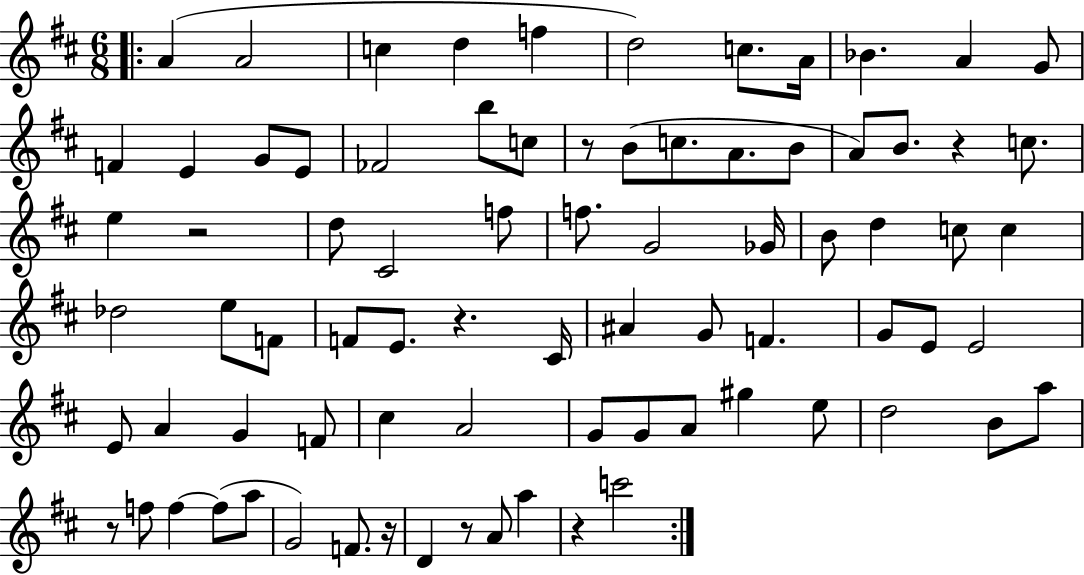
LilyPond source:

{
  \clef treble
  \numericTimeSignature
  \time 6/8
  \key d \major
  \repeat volta 2 { \bar ".|:" a'4( a'2 | c''4 d''4 f''4 | d''2) c''8. a'16 | bes'4. a'4 g'8 | \break f'4 e'4 g'8 e'8 | fes'2 b''8 c''8 | r8 b'8( c''8. a'8. b'8 | a'8) b'8. r4 c''8. | \break e''4 r2 | d''8 cis'2 f''8 | f''8. g'2 ges'16 | b'8 d''4 c''8 c''4 | \break des''2 e''8 f'8 | f'8 e'8. r4. cis'16 | ais'4 g'8 f'4. | g'8 e'8 e'2 | \break e'8 a'4 g'4 f'8 | cis''4 a'2 | g'8 g'8 a'8 gis''4 e''8 | d''2 b'8 a''8 | \break r8 f''8 f''4~ f''8( a''8 | g'2) f'8. r16 | d'4 r8 a'8 a''4 | r4 c'''2 | \break }
}